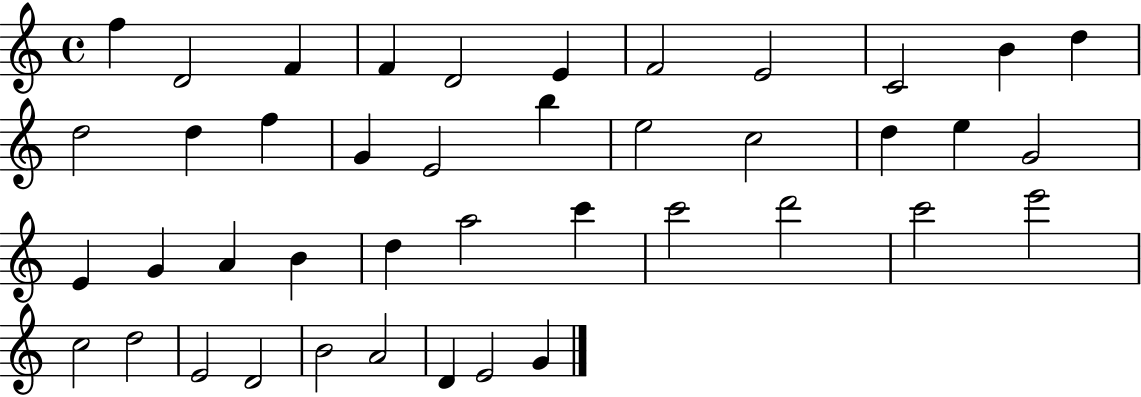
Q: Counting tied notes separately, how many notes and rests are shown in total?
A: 42